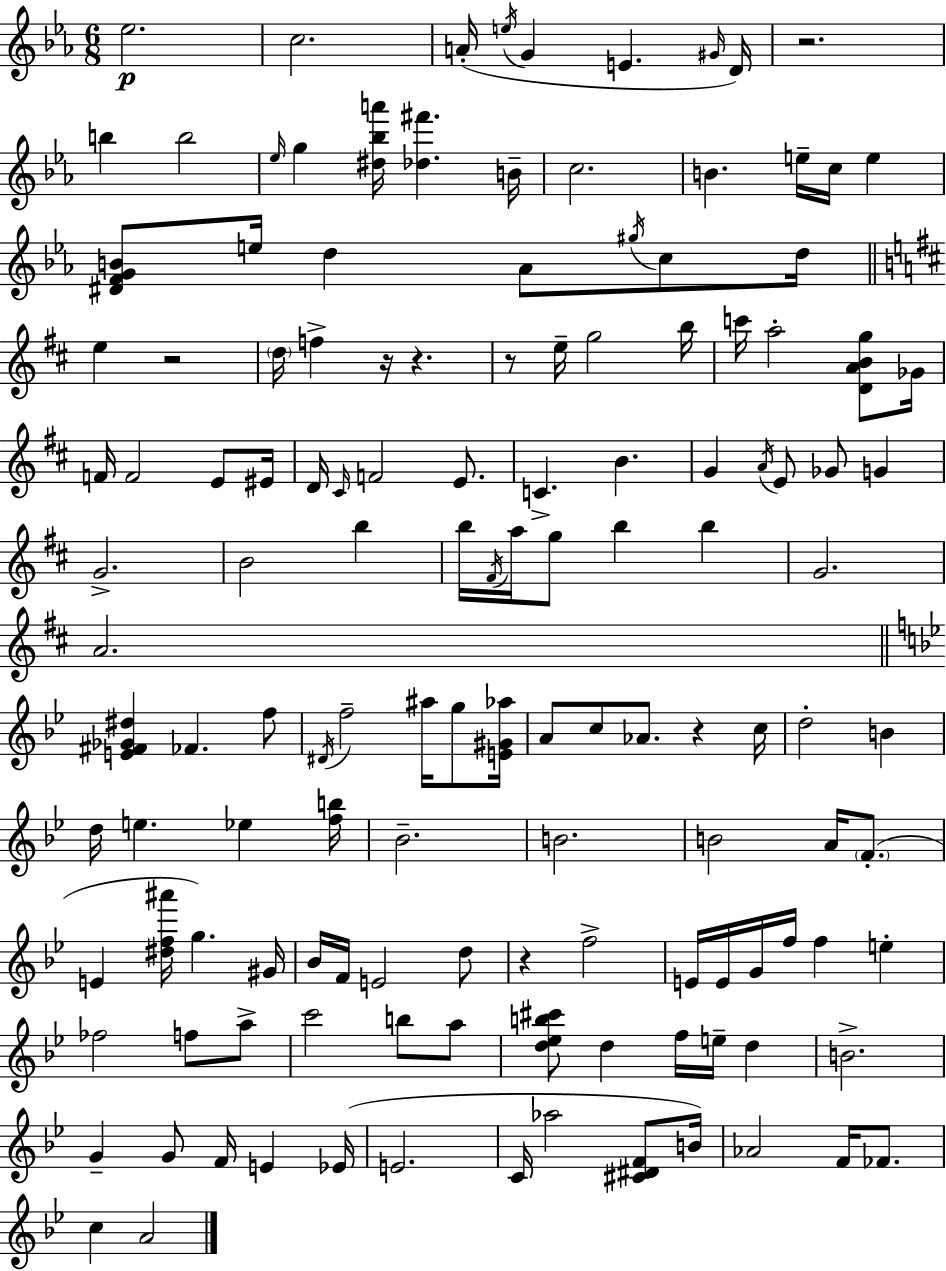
Eb5/h. C5/h. A4/s {E5/s} G4/q E4/q. {G#4/s} D4/s R/h. B5/q B5/h {Eb5/s} G5/q [D#5,Bb5,A6]/s [Db5,F#6]/q. B4/s C5/h. B4/q. E5/s C5/s E5/q [D#4,F4,G4,B4]/e E5/s D5/q Ab4/e {G#5/s} C5/e D5/s E5/q R/h D5/s F5/q R/s R/q. R/e E5/s G5/h B5/s C6/s A5/h [D4,A4,B4,G5]/e Gb4/s F4/s F4/h E4/e E#4/s D4/s {C#4/s} F4/h E4/e. C4/q. B4/q. G4/q {A4/s} E4/e Gb4/e G4/q G4/h. B4/h B5/q B5/s {F#4/s} A5/s G5/e B5/q B5/q G4/h. A4/h. [E4,F#4,Gb4,D#5]/q Fb4/q. F5/e {D#4/s} F5/h A#5/s G5/e [E4,G#4,Ab5]/s A4/e C5/e Ab4/e. R/q C5/s D5/h B4/q D5/s E5/q. Eb5/q [F5,B5]/s Bb4/h. B4/h. B4/h A4/s F4/e. E4/q [D#5,F5,A#6]/s G5/q. G#4/s Bb4/s F4/s E4/h D5/e R/q F5/h E4/s E4/s G4/s F5/s F5/q E5/q Fb5/h F5/e A5/e C6/h B5/e A5/e [D5,Eb5,B5,C#6]/e D5/q F5/s E5/s D5/q B4/h. G4/q G4/e F4/s E4/q Eb4/s E4/h. C4/s Ab5/h [C#4,D#4,F4]/e B4/s Ab4/h F4/s Fb4/e. C5/q A4/h